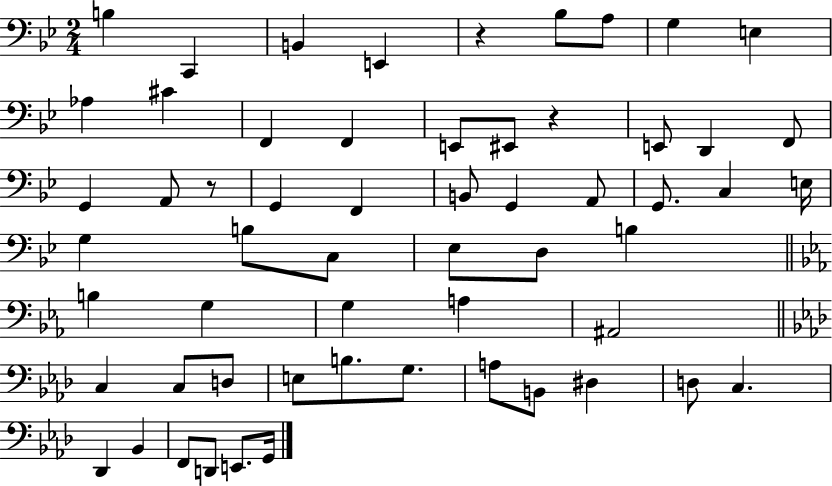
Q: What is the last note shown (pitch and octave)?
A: G2